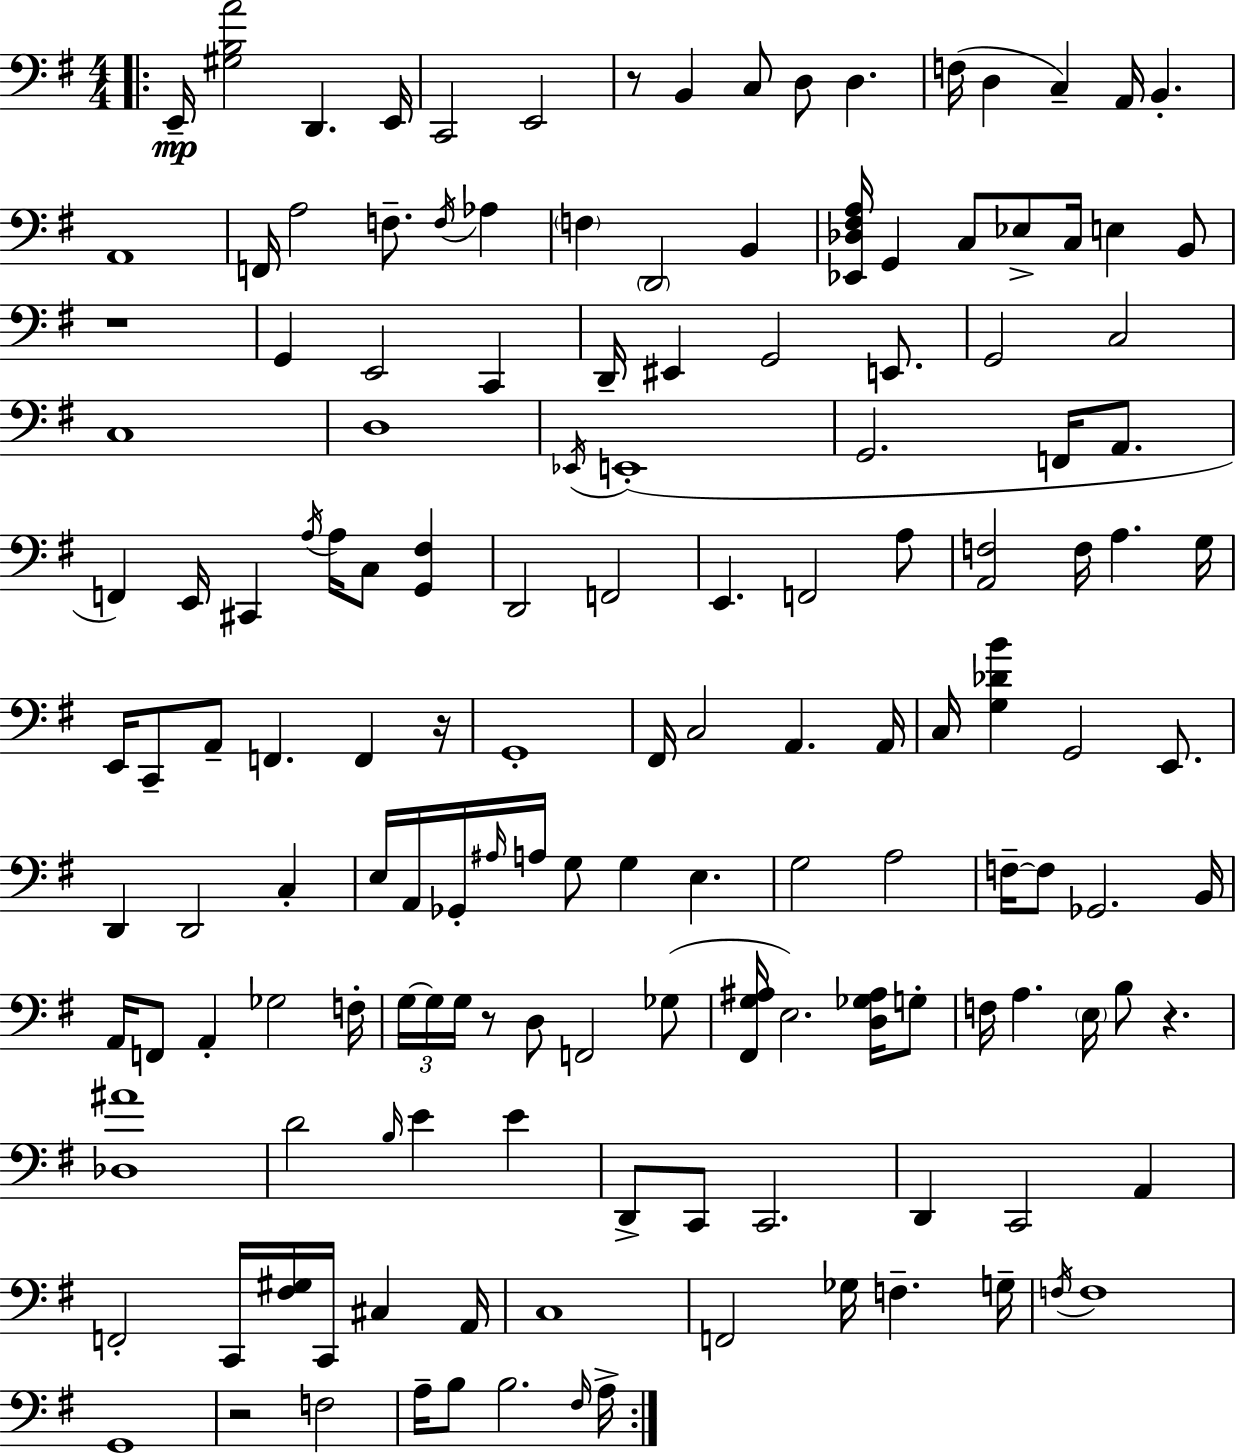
X:1
T:
M:4/4
L:1/8
K:Em clef=bass
|: !mp!!tenuto!E,,/2 [^G,B,A]4 D,,3 E,,/2 | C,,4 E,,4 | z B,,2 C, D, D,3 | (=F,/2 D,2 !tenuto!C,2) A,,/2 .B,,3 |
A,,8 | =F,,/2 A,4 !tenuto!=F,3/2 {/=F,/2} _A,2 | =F,2 D,,4 B,,2 | [_E,,_D,F,A,]/2 G,,2 C, !accent!_E, C,/2 =E,2 B,, |
z8 | G,,2 E,,4 C,,2 | !tenuto!D,,/2 ^E,,2 G,,4 =E,,3/2 | G,,4 C,4 |
C,8 | D,8 | {/_E,,/2} (.=E,,8 | G,,6 =F,,/2 A,,3/2 |
=F,,2) E,,/2 ^C,,2 {/A,/2} A,/2 =C, [G,,^F,]2 | D,,4 =F,,4 | E,,3 =F,,4 A, | [A,,=F,]4 =F,/2 A,3 G,/2 |
E,,/2 !tenuto!C,, !tenuto!A,, =F,,3 =F,,2 z/2 | .G,,8 | F,,/2 C,4 A,,3 A,,/2 | C,/2 [G,_DB]2 G,,4 E,,3/2 |
D,,2 D,,4 .C,2 | E,/2 A,,/2 ._G,,/2 {^A,/2} =A,/2 =G, =G,2 E,3 | G,4 A,4 | !tenuto!=F,/2- =F, _G,,6 B,,/2 |
A,,/2 =F,, .A,,2 _G,4 .=F,/2 | (3G,/2- G,/2 G,/2 z D, =F,,4 (_G, | [F,,G,^A,]/2 E,6) [D,_G,^A,]/2 .=G, | =F,/2 A,3 E,/2 B, z3 |
[_D,^A]8 | D4 {B,/2} E2 E2 | !accent!D,, C,, C,,6 | D,,2 C,,4 A,,2 |
.=F,,4 C,,/2 [^F,^G,]/2 C,,/2 ^C,2 A,,/2 | C,8 | =F,,4 _G,/2 !tenuto!=F,3 !tenuto!=G,/2 | {/=F,/2} =F,8 |
G,,8 | z4 =F,4 | !tenuto!A,/2 B, B,6 {F,/2} !accent!A,/2 :|